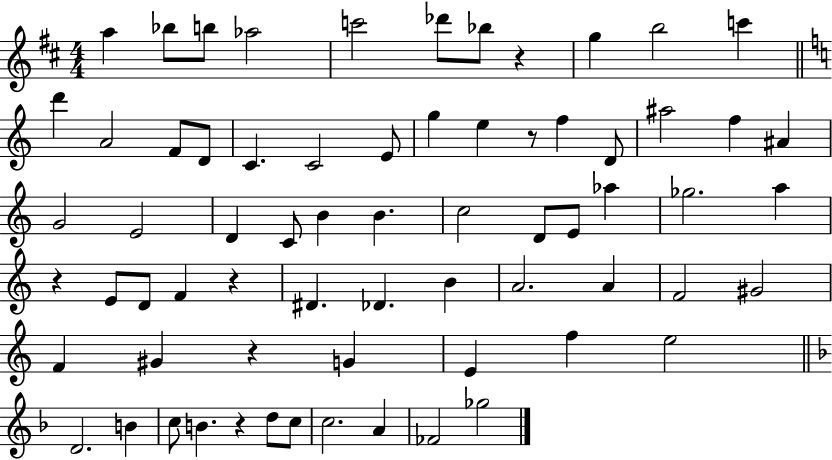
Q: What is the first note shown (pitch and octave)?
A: A5